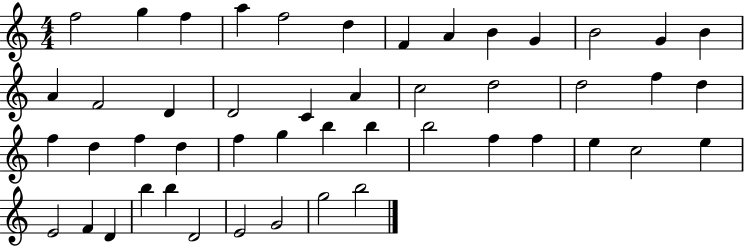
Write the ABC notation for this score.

X:1
T:
M:4/4
L:1/8
K:C
f4 g2 f2 | a2 f4 d2 | F2 A2 B2 G2 | B4 G2 B2 |
A2 F4 D2 | D4 C2 A2 | c4 d4 | d4 f2 d2 |
f2 d2 f2 d2 | f2 g2 b2 b2 | b4 f2 f2 | e2 c4 e2 |
E4 F2 D2 | b2 b2 D4 | E4 G4 | g4 b4 |]